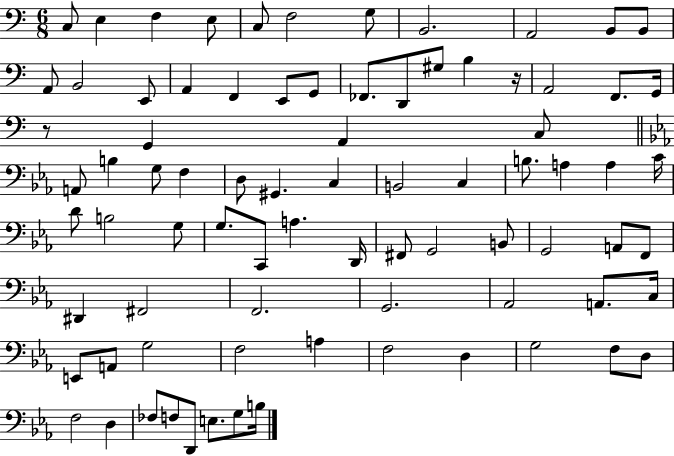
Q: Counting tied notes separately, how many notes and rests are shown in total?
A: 81